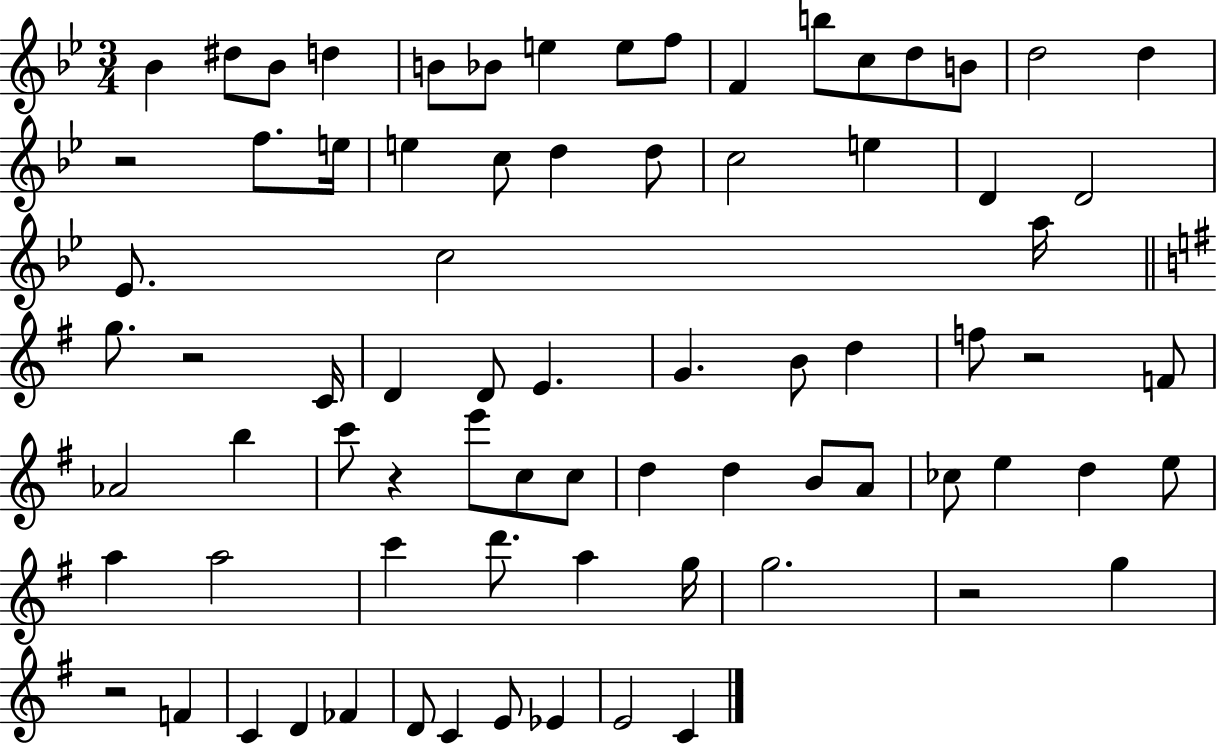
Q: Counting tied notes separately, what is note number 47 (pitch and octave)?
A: D5